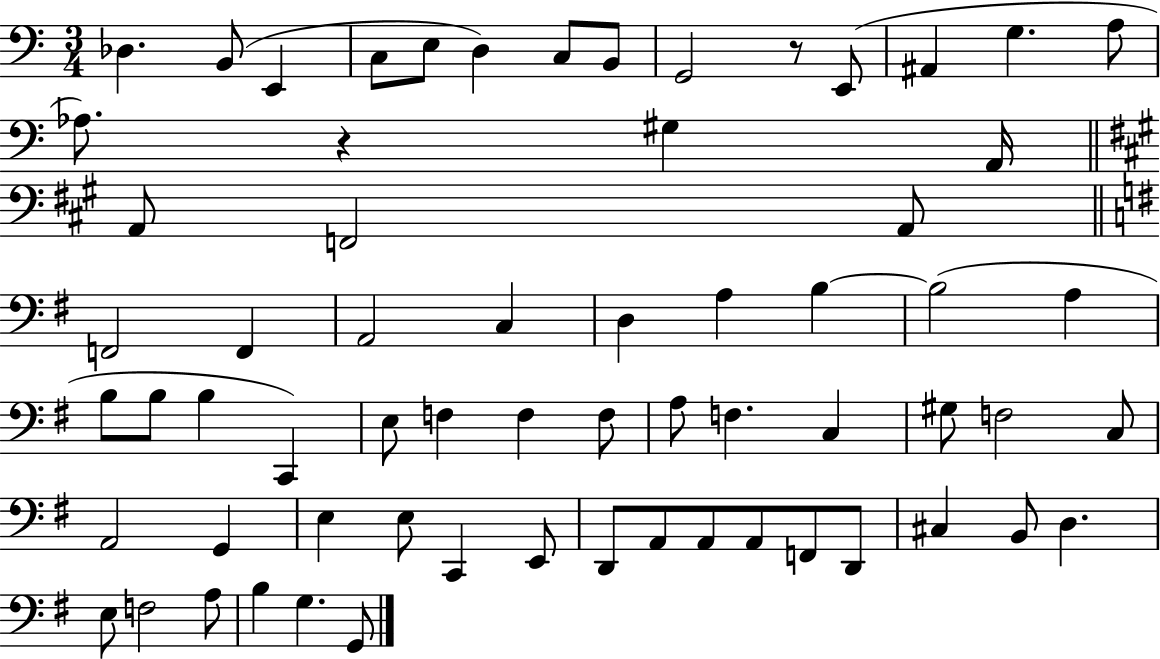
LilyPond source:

{
  \clef bass
  \numericTimeSignature
  \time 3/4
  \key c \major
  des4. b,8( e,4 | c8 e8 d4) c8 b,8 | g,2 r8 e,8( | ais,4 g4. a8 | \break aes8.) r4 gis4 a,16 | \bar "||" \break \key a \major a,8 f,2 a,8 | \bar "||" \break \key e \minor f,2 f,4 | a,2 c4 | d4 a4 b4~ | b2( a4 | \break b8 b8 b4 c,4) | e8 f4 f4 f8 | a8 f4. c4 | gis8 f2 c8 | \break a,2 g,4 | e4 e8 c,4 e,8 | d,8 a,8 a,8 a,8 f,8 d,8 | cis4 b,8 d4. | \break e8 f2 a8 | b4 g4. g,8 | \bar "|."
}